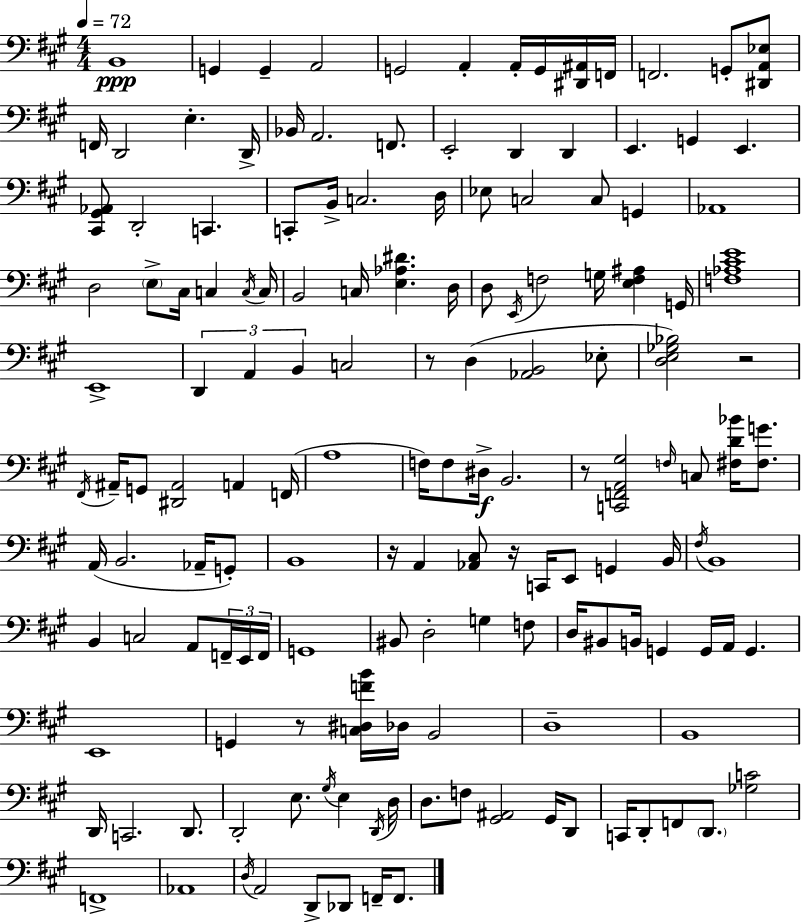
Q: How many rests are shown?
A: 6